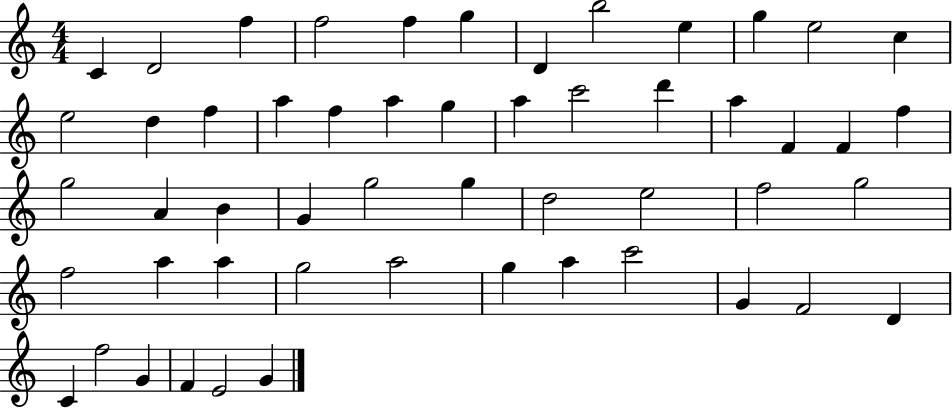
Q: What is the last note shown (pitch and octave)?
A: G4